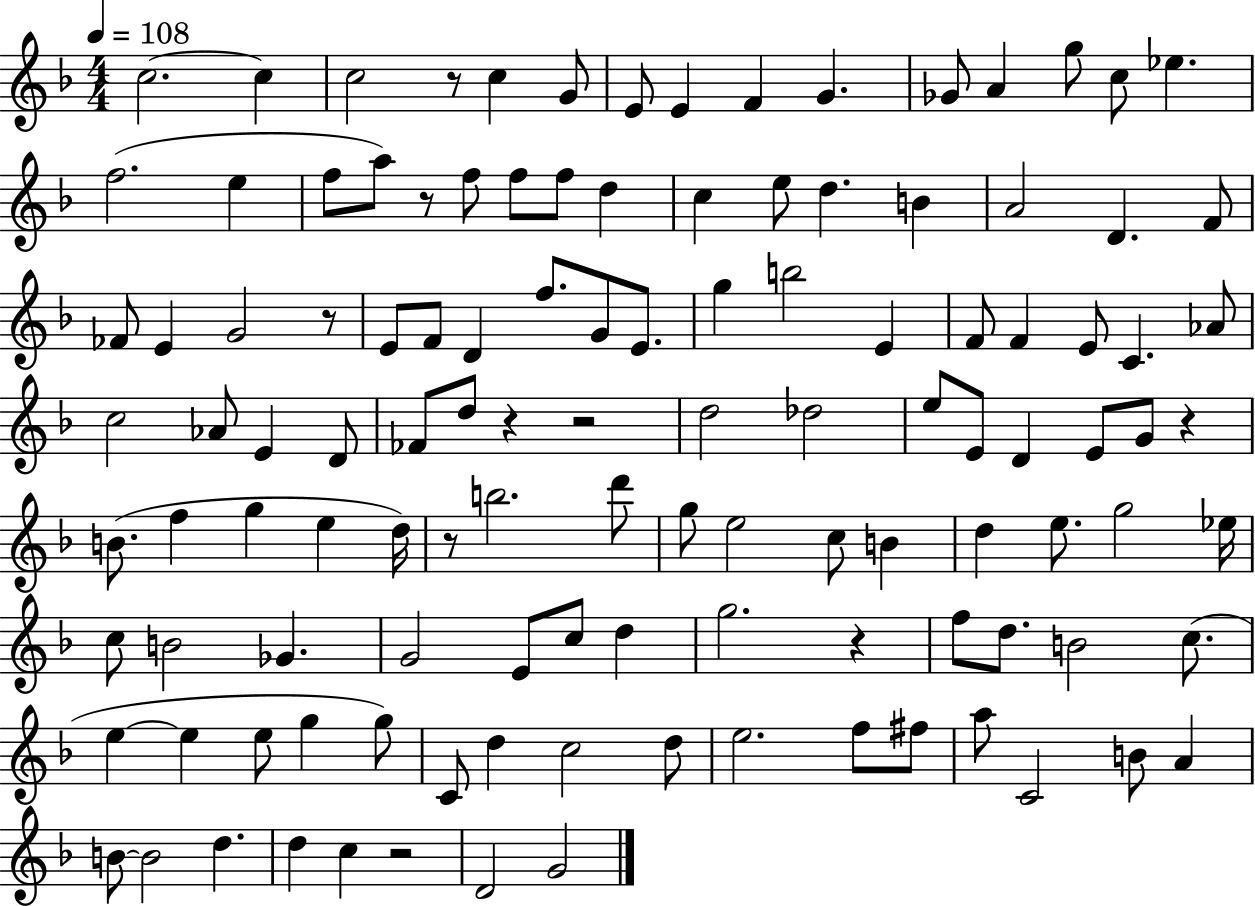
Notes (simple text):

C5/h. C5/q C5/h R/e C5/q G4/e E4/e E4/q F4/q G4/q. Gb4/e A4/q G5/e C5/e Eb5/q. F5/h. E5/q F5/e A5/e R/e F5/e F5/e F5/e D5/q C5/q E5/e D5/q. B4/q A4/h D4/q. F4/e Fb4/e E4/q G4/h R/e E4/e F4/e D4/q F5/e. G4/e E4/e. G5/q B5/h E4/q F4/e F4/q E4/e C4/q. Ab4/e C5/h Ab4/e E4/q D4/e Fb4/e D5/e R/q R/h D5/h Db5/h E5/e E4/e D4/q E4/e G4/e R/q B4/e. F5/q G5/q E5/q D5/s R/e B5/h. D6/e G5/e E5/h C5/e B4/q D5/q E5/e. G5/h Eb5/s C5/e B4/h Gb4/q. G4/h E4/e C5/e D5/q G5/h. R/q F5/e D5/e. B4/h C5/e. E5/q E5/q E5/e G5/q G5/e C4/e D5/q C5/h D5/e E5/h. F5/e F#5/e A5/e C4/h B4/e A4/q B4/e B4/h D5/q. D5/q C5/q R/h D4/h G4/h